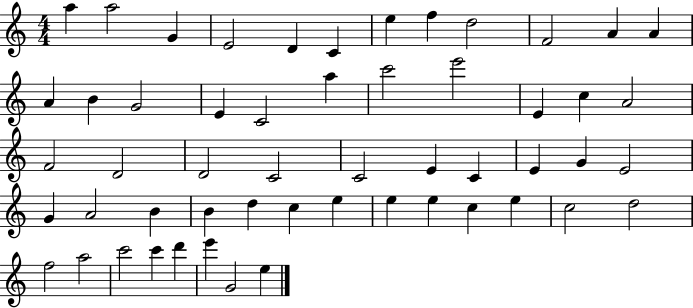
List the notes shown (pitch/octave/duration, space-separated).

A5/q A5/h G4/q E4/h D4/q C4/q E5/q F5/q D5/h F4/h A4/q A4/q A4/q B4/q G4/h E4/q C4/h A5/q C6/h E6/h E4/q C5/q A4/h F4/h D4/h D4/h C4/h C4/h E4/q C4/q E4/q G4/q E4/h G4/q A4/h B4/q B4/q D5/q C5/q E5/q E5/q E5/q C5/q E5/q C5/h D5/h F5/h A5/h C6/h C6/q D6/q E6/q G4/h E5/q